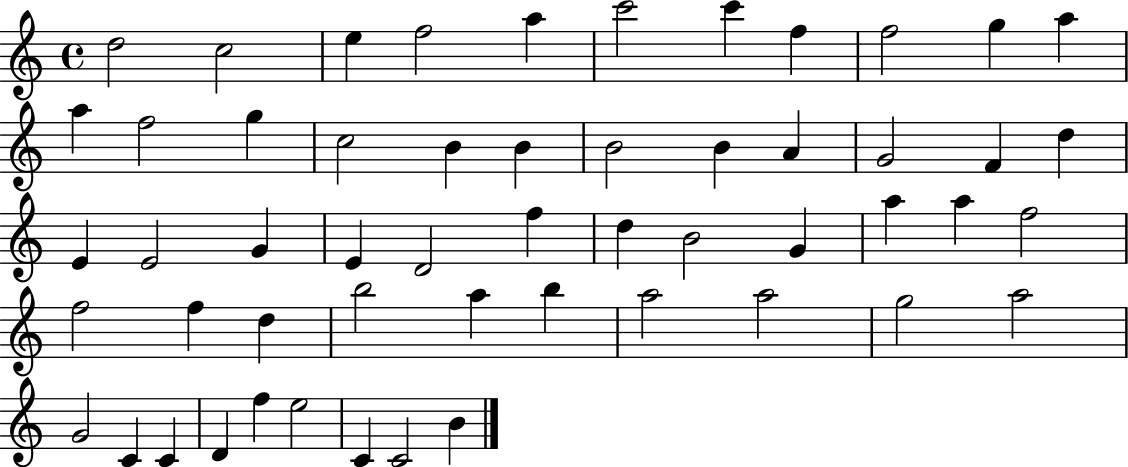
X:1
T:
M:C
L:1/8
K:C
d4 c4 | e2 f4 a2 | c'4 c'2 f2 | f4 g2 a2 |
a2 f4 g2 | c4 B2 B2 | B4 B2 A2 | G4 F2 d2 |
E2 E4 G2 | E2 D4 f2 | d2 B4 G2 | a2 a2 f4 |
f4 f2 d2 | b4 a2 b2 | a4 a4 | g4 a4 |
G4 C2 C2 | D2 f2 e4 | C2 C4 B2 |]